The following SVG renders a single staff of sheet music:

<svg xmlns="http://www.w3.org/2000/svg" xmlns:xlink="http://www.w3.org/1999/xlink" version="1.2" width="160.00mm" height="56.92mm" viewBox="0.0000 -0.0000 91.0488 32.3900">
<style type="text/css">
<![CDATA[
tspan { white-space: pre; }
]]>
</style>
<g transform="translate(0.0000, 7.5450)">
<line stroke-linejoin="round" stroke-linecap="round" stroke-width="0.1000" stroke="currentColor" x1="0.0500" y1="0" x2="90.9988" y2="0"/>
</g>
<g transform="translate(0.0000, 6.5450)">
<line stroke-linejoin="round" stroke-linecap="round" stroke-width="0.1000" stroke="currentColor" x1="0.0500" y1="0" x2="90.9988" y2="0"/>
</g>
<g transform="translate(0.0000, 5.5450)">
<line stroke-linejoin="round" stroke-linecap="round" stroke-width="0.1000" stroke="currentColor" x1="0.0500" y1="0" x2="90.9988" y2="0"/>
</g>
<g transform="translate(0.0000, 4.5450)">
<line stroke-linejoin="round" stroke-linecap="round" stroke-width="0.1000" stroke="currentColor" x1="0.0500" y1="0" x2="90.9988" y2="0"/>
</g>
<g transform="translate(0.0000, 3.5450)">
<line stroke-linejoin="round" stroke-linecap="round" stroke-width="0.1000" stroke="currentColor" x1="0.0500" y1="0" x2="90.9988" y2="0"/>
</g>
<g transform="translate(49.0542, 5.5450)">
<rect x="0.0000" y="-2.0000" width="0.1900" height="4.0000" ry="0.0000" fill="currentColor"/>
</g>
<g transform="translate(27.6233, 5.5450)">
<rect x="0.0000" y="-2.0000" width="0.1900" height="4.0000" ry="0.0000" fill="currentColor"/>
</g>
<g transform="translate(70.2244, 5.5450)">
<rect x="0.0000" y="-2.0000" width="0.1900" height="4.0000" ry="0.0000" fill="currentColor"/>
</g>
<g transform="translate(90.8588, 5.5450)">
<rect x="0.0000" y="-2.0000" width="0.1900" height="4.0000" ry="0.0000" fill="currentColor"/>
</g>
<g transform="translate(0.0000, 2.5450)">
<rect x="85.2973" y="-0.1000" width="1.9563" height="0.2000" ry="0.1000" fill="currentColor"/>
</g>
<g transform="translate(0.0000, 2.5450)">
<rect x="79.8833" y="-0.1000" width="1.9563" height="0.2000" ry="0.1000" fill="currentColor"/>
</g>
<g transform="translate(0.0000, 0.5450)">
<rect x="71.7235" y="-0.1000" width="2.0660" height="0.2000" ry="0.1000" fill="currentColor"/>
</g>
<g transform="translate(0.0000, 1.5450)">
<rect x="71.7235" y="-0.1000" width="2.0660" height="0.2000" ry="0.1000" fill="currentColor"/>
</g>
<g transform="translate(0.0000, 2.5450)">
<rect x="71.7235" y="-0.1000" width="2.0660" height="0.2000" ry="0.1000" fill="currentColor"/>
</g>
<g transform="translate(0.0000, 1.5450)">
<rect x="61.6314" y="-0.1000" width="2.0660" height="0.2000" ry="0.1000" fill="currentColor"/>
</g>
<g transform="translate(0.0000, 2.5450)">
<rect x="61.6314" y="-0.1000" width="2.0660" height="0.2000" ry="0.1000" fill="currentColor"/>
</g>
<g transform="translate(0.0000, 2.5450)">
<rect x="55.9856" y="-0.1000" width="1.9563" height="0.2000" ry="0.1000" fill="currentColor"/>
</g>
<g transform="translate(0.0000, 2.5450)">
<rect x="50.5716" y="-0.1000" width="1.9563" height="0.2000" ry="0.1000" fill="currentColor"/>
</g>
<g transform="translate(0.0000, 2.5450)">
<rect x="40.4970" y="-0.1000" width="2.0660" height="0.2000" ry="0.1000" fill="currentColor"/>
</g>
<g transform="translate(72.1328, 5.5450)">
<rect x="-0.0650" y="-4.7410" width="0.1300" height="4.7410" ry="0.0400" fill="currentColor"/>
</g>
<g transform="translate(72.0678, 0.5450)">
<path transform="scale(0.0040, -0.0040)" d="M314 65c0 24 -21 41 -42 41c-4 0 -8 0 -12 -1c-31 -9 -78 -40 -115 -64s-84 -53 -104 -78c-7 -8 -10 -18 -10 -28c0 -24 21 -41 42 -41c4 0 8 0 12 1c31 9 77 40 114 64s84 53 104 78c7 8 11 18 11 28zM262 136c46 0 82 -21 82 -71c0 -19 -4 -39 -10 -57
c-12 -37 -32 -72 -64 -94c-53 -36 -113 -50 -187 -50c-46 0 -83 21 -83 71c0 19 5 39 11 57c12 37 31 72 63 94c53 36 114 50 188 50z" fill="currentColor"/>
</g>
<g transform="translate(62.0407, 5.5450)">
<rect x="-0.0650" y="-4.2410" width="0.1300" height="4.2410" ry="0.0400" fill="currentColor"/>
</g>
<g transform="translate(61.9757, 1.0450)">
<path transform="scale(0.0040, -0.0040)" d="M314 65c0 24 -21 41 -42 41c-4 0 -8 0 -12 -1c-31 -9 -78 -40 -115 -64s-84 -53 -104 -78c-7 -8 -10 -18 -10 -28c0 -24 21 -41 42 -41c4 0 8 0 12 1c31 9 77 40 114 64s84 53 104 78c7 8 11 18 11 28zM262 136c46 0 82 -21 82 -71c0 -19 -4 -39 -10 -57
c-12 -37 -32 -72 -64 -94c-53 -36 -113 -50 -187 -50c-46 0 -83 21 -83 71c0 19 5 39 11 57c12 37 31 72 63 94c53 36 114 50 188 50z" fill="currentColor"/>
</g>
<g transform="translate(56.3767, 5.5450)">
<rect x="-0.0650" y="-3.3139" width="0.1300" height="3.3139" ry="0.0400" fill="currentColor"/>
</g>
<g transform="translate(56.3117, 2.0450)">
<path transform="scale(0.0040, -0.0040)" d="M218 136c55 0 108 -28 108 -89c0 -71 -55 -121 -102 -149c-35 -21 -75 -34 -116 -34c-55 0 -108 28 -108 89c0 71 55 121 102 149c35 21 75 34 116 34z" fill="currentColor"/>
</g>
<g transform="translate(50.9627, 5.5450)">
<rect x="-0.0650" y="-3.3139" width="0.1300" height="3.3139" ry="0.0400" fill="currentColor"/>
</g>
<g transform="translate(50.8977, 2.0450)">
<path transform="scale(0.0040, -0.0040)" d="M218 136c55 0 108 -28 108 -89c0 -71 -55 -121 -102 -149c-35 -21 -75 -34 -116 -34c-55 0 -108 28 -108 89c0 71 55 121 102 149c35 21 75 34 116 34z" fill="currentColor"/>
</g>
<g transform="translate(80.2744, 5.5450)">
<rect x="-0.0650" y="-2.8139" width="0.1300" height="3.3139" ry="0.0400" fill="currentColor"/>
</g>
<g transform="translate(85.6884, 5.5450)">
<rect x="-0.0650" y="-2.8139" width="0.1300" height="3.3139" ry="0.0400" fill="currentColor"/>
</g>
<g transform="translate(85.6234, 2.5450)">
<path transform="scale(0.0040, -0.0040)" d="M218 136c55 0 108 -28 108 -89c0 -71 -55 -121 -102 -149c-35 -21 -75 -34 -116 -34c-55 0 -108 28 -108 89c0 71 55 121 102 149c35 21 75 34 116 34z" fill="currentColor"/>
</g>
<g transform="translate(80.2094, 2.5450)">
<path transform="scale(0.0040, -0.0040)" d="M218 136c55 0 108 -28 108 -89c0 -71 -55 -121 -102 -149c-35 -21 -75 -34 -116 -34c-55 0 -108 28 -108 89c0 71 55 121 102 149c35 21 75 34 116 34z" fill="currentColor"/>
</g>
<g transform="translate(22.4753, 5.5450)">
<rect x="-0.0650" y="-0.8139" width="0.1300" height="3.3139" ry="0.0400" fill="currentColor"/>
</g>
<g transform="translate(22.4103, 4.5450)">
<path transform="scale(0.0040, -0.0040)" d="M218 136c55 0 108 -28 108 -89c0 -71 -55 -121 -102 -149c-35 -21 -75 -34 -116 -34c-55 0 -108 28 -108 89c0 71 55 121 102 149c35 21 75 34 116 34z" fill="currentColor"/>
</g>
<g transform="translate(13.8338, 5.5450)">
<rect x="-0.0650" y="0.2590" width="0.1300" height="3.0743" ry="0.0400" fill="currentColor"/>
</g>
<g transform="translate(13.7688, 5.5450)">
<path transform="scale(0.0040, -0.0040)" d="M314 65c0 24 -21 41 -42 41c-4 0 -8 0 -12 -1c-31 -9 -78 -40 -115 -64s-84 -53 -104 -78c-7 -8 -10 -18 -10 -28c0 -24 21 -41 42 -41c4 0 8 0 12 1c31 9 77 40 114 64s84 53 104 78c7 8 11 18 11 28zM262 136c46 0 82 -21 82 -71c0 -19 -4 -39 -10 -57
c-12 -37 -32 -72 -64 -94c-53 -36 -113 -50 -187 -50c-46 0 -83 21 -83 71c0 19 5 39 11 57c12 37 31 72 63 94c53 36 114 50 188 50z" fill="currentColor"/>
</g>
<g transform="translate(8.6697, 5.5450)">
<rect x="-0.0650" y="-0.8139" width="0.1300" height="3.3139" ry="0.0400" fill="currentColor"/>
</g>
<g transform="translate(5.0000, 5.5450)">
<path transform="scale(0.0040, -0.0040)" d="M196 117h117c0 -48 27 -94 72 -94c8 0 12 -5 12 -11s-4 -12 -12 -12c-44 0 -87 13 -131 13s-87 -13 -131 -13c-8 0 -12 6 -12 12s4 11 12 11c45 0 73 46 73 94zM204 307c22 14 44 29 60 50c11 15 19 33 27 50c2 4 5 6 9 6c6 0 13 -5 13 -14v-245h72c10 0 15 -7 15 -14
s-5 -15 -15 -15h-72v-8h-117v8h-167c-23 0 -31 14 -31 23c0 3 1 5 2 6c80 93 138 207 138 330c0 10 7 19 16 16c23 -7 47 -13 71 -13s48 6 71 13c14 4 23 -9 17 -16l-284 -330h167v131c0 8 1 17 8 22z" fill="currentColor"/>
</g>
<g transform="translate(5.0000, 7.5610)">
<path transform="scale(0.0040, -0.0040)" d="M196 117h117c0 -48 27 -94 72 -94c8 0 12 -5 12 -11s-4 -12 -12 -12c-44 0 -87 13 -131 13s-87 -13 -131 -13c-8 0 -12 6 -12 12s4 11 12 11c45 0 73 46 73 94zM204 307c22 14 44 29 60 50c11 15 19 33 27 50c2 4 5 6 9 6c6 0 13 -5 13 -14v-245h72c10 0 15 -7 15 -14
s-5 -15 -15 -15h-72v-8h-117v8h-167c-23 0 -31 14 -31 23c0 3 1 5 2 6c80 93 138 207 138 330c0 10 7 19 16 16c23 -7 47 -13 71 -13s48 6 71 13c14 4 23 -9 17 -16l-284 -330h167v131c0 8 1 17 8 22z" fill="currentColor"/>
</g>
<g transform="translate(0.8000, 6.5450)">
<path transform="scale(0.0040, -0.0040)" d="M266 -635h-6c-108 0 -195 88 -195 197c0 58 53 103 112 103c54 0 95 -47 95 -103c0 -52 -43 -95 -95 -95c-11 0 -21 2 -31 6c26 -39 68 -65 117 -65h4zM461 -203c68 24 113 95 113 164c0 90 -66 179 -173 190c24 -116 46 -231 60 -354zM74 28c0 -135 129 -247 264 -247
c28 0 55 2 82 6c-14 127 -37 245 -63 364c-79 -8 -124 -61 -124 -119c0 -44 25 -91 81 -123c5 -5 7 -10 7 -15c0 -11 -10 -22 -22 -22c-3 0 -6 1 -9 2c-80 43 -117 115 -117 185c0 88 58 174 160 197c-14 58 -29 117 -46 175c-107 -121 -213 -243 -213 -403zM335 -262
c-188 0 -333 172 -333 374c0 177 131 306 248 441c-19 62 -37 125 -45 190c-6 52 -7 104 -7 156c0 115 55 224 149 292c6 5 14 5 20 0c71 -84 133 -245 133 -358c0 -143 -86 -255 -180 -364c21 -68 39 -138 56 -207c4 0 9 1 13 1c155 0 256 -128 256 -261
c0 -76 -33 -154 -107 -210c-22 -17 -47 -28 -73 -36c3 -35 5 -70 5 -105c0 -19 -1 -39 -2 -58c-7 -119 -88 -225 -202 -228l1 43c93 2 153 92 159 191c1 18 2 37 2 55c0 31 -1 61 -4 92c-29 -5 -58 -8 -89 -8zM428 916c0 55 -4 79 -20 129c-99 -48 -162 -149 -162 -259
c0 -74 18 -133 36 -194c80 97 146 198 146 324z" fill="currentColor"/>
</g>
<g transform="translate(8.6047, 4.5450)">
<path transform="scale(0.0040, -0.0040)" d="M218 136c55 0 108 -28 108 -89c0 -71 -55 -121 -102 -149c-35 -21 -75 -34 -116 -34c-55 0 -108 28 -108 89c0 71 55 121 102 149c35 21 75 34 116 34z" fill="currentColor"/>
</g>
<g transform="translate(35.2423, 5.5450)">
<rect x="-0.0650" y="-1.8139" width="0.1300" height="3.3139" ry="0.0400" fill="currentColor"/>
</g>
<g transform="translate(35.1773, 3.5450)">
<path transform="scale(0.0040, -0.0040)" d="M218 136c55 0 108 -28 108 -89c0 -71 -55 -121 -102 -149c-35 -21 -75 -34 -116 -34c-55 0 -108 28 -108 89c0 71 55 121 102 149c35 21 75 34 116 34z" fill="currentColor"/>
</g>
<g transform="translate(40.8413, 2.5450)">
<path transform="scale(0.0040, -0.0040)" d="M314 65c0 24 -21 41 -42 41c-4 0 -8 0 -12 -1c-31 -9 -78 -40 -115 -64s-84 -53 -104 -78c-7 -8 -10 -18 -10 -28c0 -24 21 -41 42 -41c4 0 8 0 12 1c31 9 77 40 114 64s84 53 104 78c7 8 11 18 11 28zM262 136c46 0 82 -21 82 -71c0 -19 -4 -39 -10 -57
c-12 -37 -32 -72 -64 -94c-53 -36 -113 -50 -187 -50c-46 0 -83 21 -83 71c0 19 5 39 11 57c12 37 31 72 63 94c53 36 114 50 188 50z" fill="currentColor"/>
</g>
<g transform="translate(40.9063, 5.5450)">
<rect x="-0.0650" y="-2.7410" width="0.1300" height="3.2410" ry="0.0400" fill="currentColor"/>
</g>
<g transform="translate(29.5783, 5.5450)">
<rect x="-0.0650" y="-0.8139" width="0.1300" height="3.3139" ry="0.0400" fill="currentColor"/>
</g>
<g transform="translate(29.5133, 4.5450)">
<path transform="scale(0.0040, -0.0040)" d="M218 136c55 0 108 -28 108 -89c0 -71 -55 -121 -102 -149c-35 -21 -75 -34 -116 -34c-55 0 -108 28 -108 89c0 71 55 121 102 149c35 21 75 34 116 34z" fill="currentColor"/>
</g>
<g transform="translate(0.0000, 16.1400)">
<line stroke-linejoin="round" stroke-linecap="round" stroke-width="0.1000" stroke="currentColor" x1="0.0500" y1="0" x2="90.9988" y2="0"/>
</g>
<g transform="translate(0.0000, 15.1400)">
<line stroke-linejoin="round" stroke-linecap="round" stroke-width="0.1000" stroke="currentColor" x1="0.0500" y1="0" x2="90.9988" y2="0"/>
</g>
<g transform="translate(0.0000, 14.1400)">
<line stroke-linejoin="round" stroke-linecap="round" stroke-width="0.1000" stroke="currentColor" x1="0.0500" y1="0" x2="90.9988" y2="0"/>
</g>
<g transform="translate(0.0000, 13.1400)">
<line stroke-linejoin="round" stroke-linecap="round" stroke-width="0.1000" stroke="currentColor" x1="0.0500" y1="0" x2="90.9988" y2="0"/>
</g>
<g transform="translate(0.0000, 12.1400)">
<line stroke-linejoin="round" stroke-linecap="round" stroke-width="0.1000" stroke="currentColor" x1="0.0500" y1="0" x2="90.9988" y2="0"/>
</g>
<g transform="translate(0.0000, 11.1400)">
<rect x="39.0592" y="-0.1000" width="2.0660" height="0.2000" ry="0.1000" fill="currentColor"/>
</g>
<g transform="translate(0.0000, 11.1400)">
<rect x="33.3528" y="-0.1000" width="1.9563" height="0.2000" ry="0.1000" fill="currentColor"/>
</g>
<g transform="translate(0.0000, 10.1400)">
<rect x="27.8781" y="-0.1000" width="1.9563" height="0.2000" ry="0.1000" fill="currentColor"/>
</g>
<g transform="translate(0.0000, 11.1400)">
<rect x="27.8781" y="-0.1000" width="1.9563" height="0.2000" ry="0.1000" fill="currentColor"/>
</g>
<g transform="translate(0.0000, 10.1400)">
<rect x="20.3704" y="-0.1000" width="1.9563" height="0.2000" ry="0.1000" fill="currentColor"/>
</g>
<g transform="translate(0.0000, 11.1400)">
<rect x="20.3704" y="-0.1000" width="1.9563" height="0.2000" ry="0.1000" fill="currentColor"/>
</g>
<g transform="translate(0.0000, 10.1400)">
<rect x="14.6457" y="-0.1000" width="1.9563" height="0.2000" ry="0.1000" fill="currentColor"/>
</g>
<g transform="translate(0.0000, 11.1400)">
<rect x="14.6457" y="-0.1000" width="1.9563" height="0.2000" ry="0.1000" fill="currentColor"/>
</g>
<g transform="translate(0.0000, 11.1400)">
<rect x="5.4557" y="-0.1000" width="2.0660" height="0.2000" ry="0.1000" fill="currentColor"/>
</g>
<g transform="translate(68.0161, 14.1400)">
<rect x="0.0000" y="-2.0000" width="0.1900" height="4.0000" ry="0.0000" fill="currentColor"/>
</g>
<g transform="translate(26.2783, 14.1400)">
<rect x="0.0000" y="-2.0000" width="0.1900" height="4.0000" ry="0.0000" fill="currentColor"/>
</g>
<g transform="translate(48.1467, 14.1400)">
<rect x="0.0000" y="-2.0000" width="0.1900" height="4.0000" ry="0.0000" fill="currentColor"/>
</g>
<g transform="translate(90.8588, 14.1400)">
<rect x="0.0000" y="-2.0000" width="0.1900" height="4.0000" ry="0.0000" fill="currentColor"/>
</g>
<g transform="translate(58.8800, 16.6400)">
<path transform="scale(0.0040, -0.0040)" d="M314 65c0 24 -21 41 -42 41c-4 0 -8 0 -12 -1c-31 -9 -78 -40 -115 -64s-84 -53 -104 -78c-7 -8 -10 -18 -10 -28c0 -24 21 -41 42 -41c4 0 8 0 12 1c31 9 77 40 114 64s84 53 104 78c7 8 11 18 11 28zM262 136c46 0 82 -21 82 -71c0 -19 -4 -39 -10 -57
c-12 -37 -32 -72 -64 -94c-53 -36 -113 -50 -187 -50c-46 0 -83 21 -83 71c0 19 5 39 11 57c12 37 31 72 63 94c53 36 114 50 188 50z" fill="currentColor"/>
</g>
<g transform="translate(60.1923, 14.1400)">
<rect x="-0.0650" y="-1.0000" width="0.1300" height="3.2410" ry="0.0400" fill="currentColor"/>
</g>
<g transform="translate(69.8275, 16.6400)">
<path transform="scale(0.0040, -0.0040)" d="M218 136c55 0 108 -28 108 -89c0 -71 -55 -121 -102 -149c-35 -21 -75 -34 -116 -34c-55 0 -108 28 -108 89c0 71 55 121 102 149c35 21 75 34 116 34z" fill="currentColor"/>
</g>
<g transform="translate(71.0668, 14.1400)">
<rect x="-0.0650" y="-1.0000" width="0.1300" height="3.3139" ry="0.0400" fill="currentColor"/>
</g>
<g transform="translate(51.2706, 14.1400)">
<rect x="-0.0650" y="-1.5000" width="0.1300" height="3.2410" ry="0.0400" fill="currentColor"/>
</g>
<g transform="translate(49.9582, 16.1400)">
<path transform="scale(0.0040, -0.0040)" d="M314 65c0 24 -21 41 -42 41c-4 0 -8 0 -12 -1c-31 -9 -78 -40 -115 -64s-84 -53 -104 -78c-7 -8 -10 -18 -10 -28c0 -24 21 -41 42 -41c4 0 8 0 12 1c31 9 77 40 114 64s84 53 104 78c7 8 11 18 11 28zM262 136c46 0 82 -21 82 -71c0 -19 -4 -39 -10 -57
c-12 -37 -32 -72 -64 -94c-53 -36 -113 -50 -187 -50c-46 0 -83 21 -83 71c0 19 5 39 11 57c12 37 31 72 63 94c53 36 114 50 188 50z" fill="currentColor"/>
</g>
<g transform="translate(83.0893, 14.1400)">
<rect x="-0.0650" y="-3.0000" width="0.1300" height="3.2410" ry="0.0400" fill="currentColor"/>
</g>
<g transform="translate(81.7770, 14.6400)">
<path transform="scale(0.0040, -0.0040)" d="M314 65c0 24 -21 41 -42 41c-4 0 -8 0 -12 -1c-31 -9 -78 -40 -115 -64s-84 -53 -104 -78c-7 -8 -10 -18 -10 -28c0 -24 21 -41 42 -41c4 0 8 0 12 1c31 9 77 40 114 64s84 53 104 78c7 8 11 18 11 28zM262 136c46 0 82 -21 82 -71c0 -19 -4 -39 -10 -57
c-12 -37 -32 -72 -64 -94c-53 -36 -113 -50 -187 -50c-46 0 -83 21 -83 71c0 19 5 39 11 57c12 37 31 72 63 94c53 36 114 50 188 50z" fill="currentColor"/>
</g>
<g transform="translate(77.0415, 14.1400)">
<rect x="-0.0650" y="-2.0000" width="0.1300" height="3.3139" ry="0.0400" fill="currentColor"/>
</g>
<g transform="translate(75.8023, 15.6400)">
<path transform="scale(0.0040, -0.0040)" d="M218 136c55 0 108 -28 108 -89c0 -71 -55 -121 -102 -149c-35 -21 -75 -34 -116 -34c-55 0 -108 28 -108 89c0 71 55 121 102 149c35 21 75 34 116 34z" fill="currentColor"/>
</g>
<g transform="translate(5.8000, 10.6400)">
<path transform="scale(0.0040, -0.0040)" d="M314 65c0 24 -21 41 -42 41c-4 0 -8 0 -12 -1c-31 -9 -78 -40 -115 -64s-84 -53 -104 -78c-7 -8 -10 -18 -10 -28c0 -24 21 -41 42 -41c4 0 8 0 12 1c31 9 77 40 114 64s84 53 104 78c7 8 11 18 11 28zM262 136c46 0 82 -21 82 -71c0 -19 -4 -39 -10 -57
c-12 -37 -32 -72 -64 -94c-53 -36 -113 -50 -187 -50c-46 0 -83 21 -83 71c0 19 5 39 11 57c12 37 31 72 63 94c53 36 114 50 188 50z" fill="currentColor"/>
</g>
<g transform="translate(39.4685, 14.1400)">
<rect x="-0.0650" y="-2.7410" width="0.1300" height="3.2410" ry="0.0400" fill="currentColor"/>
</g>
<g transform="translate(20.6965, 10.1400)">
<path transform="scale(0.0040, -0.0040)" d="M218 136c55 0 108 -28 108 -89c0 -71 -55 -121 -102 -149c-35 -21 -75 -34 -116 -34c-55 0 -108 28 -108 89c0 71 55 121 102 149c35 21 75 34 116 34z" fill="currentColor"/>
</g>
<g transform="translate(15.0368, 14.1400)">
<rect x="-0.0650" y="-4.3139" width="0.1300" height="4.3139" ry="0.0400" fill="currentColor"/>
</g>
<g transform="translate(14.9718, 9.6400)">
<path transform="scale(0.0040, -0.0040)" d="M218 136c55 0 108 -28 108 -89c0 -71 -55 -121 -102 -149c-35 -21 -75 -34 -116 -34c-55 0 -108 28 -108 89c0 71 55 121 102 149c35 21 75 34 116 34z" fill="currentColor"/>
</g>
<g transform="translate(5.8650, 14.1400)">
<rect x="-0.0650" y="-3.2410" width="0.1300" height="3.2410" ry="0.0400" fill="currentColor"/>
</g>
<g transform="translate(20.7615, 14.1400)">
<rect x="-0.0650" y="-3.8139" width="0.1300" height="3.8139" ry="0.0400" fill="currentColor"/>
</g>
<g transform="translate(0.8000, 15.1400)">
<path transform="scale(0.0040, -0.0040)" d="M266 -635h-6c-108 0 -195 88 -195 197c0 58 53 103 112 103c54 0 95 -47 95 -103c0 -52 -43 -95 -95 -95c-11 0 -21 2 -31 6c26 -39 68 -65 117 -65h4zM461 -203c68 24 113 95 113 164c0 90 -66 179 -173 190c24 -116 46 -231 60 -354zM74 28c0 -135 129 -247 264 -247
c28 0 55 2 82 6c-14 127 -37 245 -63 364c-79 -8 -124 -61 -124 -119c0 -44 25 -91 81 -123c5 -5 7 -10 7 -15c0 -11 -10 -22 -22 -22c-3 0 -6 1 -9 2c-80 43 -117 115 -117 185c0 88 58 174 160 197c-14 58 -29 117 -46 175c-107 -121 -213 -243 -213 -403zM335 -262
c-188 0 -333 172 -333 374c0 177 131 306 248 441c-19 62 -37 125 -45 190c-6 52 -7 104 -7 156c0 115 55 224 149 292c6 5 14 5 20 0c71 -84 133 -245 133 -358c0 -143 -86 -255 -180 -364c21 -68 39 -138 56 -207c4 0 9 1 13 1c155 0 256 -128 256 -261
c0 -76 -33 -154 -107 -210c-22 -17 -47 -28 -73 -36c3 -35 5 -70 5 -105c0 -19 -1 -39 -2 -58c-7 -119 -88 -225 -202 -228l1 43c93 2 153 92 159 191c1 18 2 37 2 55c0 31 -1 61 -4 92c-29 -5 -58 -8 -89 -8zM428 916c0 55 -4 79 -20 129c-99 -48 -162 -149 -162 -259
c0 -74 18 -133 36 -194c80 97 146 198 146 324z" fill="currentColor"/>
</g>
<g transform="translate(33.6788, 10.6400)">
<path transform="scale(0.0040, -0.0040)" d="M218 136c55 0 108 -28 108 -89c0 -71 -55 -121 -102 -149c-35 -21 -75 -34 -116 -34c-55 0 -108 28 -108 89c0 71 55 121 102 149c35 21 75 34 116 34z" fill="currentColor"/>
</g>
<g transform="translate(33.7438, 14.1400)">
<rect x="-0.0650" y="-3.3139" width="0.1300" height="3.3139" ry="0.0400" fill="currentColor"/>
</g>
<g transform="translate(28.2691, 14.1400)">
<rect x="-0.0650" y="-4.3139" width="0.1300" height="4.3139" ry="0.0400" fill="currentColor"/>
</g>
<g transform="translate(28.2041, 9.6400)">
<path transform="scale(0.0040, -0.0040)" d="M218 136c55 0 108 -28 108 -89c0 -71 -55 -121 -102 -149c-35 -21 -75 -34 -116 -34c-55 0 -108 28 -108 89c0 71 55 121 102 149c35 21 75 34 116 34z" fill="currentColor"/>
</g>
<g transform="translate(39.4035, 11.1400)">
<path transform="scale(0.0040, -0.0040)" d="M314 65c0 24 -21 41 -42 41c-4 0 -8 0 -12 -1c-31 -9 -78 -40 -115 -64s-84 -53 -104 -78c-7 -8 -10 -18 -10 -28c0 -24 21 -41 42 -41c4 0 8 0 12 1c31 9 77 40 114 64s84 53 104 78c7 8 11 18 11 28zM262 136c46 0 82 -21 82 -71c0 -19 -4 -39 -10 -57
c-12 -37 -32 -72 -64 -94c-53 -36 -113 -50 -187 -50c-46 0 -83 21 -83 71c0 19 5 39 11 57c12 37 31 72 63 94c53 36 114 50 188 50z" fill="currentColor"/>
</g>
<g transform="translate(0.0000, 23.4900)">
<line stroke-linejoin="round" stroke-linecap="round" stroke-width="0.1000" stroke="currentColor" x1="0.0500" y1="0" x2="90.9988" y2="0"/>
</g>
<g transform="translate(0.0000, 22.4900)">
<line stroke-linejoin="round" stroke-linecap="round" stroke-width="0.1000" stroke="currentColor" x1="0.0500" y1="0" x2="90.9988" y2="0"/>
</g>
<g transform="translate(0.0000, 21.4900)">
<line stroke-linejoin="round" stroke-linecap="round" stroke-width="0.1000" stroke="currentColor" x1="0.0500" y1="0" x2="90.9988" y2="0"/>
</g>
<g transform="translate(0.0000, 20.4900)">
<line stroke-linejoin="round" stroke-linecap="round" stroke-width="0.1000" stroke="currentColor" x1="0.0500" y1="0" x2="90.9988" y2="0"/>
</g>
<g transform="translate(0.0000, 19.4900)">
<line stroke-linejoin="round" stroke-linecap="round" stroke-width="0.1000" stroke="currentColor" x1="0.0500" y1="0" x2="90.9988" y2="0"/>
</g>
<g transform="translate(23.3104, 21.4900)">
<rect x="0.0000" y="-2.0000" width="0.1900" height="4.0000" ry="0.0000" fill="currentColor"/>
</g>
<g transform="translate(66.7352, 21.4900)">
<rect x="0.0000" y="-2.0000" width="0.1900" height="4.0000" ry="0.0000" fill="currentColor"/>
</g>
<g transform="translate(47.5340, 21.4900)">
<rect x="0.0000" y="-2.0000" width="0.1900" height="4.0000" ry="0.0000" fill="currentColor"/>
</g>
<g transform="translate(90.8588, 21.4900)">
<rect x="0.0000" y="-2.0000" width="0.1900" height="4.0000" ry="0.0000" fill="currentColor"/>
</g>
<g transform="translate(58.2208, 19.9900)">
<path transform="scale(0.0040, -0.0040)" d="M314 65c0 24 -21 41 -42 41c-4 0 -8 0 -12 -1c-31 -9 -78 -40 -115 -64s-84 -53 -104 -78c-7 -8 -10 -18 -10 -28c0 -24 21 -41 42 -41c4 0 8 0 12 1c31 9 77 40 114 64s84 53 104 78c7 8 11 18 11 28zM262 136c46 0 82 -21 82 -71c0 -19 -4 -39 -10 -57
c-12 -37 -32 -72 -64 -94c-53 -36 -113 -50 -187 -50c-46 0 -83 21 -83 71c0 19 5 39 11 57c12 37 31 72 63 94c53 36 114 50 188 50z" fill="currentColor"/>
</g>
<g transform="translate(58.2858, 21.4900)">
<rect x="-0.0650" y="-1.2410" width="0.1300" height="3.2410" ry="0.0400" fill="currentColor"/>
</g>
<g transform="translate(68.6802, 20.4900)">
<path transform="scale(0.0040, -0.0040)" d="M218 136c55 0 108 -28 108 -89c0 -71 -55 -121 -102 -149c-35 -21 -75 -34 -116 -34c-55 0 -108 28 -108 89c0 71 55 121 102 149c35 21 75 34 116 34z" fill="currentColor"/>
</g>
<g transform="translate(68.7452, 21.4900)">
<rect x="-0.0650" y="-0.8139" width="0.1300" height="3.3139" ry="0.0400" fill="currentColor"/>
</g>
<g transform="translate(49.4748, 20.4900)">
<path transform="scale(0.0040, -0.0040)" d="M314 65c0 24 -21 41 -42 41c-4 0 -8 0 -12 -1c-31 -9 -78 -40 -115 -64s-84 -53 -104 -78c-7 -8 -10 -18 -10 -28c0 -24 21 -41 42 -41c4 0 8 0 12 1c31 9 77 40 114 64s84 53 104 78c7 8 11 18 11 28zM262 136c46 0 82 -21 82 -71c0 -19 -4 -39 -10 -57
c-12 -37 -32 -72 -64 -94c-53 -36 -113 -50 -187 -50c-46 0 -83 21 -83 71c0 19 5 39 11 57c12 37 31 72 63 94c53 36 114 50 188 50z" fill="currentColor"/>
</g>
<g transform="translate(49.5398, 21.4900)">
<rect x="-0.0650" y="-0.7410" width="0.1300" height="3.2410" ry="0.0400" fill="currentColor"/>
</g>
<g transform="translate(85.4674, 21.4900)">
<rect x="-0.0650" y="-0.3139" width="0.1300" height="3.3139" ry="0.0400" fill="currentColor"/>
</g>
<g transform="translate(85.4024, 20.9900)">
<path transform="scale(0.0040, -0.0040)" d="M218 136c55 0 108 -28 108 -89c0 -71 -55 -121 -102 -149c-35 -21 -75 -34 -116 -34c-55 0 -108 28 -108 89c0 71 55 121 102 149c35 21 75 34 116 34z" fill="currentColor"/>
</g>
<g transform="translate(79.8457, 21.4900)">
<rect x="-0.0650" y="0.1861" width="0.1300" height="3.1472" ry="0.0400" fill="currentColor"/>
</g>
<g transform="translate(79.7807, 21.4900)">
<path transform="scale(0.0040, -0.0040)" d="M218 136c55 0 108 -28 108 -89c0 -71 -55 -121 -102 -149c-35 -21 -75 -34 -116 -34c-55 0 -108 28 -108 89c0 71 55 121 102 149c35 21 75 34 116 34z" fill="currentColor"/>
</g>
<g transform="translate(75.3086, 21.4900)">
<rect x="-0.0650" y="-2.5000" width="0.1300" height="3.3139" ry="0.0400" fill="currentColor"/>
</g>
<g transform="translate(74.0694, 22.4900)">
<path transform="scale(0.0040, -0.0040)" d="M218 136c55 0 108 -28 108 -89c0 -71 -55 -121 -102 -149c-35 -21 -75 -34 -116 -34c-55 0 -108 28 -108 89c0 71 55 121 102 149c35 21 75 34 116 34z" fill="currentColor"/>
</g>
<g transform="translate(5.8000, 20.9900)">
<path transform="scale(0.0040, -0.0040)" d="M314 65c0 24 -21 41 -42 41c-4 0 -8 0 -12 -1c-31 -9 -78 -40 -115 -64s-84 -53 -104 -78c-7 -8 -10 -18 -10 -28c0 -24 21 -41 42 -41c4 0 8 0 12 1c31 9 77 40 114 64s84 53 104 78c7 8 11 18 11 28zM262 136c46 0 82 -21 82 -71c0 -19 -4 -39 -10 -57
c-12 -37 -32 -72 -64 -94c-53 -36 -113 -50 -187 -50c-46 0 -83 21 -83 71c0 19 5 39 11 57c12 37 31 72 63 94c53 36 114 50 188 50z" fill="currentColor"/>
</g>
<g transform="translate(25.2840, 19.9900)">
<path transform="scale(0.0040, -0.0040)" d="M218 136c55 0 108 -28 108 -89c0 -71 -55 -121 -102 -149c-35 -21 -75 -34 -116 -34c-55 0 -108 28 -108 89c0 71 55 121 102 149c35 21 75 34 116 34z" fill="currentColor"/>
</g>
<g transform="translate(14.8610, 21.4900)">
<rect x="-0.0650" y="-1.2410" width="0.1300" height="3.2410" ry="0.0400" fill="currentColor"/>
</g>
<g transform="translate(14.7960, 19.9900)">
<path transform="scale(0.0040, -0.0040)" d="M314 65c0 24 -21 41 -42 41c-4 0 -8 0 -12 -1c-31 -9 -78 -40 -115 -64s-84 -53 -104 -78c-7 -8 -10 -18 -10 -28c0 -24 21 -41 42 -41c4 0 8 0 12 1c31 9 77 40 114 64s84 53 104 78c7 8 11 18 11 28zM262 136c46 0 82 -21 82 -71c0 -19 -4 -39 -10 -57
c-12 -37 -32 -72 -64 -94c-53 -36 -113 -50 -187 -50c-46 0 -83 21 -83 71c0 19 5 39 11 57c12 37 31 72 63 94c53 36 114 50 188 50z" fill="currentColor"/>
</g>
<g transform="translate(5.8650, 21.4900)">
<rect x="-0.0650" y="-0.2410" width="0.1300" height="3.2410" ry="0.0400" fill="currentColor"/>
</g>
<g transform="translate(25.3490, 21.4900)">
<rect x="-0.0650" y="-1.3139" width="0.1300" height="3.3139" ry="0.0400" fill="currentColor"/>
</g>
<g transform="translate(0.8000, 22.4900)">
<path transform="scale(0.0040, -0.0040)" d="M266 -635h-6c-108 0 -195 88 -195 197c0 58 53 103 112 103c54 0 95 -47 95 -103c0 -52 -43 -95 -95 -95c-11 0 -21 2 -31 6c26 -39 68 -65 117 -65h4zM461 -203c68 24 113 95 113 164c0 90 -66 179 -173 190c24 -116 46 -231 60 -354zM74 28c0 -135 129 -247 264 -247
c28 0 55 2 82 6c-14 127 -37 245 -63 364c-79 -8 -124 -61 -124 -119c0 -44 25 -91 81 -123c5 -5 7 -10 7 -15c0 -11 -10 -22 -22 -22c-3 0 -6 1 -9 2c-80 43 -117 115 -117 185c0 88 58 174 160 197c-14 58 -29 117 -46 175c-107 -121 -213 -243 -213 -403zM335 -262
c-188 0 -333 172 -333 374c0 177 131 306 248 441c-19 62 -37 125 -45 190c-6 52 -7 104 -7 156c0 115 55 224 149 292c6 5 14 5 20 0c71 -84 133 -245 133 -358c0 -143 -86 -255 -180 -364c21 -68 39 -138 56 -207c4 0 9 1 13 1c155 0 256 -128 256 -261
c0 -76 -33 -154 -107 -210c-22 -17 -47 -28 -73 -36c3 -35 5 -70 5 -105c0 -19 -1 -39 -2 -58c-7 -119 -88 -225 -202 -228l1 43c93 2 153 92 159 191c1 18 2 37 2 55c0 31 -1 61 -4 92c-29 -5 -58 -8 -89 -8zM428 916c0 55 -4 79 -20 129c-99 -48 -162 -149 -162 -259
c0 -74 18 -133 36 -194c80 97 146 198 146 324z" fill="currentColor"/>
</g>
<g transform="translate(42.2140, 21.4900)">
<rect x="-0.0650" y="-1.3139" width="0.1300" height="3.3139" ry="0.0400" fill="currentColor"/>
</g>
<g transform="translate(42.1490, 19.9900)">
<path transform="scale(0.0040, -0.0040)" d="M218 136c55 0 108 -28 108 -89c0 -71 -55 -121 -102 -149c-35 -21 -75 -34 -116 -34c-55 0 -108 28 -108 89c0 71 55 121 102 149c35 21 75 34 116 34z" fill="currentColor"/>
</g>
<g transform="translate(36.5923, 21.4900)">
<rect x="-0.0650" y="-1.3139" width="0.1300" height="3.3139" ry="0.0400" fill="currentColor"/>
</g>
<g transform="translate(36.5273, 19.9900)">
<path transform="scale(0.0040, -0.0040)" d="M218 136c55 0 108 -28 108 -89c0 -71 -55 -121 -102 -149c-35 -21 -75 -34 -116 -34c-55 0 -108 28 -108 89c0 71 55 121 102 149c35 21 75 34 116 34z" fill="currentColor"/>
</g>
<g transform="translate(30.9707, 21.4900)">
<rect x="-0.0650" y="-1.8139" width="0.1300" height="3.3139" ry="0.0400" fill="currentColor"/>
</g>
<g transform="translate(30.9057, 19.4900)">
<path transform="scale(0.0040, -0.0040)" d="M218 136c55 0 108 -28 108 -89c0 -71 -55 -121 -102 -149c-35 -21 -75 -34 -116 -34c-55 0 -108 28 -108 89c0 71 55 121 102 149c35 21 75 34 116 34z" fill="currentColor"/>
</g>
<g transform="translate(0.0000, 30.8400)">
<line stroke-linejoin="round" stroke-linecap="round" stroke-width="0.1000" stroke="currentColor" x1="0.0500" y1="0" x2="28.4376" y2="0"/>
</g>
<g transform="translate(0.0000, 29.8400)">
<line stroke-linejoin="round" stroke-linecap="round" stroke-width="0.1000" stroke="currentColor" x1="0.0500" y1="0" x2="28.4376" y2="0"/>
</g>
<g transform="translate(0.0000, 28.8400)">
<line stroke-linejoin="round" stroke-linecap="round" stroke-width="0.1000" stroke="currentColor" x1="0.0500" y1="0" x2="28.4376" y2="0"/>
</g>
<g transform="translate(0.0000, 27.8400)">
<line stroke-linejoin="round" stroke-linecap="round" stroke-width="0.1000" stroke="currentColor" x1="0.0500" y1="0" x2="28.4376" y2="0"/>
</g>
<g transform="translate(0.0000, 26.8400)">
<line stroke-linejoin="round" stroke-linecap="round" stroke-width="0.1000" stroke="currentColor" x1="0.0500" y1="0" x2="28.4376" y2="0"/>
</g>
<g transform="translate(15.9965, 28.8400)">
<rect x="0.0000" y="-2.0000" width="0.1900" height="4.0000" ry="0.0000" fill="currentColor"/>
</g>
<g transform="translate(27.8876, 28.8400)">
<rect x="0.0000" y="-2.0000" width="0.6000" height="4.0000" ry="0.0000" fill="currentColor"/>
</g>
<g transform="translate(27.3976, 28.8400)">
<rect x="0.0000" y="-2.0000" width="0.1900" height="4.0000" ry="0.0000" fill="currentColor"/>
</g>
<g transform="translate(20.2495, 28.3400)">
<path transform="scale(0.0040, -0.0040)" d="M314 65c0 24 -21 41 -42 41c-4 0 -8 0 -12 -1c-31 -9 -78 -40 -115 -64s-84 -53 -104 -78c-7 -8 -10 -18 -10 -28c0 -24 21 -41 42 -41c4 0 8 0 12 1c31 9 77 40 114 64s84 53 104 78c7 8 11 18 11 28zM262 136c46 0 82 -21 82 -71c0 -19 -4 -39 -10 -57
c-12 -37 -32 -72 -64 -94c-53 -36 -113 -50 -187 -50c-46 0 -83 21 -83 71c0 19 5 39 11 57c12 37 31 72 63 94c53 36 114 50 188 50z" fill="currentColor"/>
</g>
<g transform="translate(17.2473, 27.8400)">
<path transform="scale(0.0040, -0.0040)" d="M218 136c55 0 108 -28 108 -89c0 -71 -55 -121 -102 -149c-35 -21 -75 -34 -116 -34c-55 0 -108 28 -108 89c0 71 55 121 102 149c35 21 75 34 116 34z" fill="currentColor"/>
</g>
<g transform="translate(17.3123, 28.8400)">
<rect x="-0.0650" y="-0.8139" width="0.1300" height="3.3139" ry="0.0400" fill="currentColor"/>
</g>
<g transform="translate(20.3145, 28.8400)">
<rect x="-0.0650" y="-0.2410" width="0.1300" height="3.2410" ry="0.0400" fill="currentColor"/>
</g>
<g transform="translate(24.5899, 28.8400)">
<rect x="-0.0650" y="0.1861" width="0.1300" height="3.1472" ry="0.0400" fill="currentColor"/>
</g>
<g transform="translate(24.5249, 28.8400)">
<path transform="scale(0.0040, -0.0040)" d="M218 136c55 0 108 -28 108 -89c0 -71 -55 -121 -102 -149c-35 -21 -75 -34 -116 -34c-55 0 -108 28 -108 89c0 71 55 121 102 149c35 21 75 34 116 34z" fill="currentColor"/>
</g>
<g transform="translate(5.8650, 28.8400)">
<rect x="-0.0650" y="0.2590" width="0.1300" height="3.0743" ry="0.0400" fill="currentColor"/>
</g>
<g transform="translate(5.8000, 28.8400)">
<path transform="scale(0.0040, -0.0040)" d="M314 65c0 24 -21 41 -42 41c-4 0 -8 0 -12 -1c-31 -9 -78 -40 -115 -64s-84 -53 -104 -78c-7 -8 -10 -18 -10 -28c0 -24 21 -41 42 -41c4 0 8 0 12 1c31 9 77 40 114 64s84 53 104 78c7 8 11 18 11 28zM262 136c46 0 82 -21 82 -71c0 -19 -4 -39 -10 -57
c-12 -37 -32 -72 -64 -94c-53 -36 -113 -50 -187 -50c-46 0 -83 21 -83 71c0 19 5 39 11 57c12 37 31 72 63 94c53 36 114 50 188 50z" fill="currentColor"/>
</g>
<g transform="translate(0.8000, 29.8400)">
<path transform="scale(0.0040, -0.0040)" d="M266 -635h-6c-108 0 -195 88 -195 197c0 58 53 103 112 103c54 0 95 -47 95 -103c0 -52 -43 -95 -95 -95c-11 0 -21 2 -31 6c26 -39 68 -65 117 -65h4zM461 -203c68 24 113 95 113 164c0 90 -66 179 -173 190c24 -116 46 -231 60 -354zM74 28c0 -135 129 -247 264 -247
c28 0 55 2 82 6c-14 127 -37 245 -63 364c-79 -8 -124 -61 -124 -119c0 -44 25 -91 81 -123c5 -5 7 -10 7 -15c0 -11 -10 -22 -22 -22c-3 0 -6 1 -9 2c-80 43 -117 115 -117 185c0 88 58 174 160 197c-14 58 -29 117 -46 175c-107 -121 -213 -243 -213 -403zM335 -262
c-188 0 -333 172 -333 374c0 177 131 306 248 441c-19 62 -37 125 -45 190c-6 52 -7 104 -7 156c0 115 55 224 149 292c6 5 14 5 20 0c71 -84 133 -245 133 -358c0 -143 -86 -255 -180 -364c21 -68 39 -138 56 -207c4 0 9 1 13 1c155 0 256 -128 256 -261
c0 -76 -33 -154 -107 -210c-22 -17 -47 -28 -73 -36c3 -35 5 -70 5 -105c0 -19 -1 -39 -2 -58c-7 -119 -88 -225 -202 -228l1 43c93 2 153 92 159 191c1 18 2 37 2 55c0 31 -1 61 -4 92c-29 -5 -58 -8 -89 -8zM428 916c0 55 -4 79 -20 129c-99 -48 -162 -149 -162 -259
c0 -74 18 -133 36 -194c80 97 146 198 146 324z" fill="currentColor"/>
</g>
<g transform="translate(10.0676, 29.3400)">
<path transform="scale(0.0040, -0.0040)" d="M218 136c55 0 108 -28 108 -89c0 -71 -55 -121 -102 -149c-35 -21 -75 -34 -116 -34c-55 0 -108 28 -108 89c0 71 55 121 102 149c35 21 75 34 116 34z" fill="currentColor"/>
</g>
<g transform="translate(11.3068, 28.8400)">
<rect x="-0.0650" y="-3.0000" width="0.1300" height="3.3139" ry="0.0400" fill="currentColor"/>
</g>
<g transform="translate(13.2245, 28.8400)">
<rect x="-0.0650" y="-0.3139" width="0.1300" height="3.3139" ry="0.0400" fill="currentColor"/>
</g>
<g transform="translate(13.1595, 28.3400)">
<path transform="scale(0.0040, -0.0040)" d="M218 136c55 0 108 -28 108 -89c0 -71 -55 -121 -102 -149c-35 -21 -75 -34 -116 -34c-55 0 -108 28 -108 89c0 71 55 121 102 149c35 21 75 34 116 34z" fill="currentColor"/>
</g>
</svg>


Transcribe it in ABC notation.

X:1
T:
M:4/4
L:1/8
K:C
d2 B4 d2 | d2 f2 a4 | b2 b2 d'4 | e'4 a2 a2 |
b4 d'2 c'2 | d'2 b2 a4 | E4 D4 | D2 F2 A4 |
c4 e4 | e2 f2 e2 e2 | d4 e4 | d2 G2 B2 c2 |
B4 A2 c2 | d2 c4 B2 |]